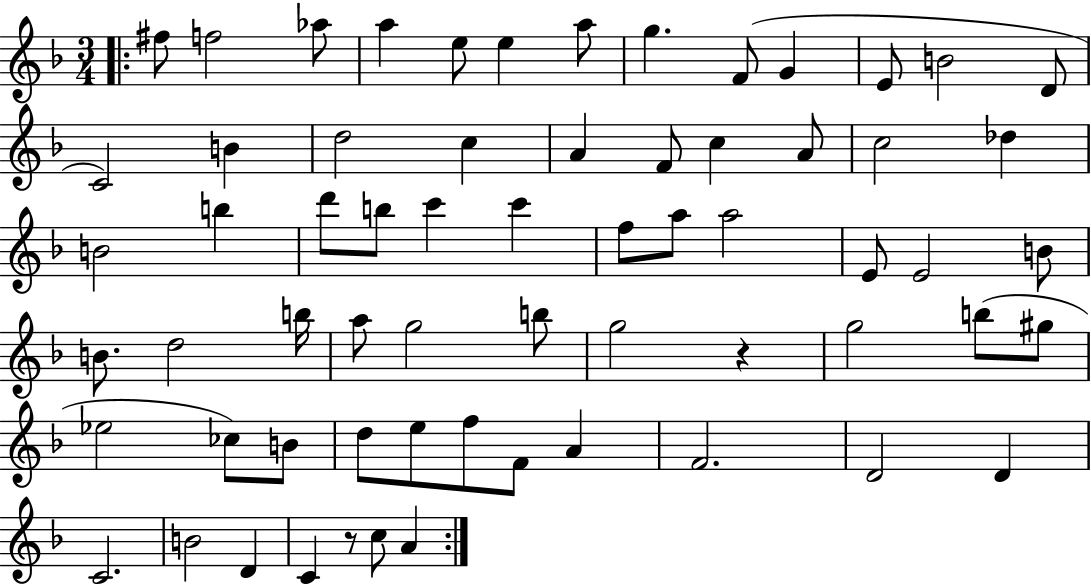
F#5/e F5/h Ab5/e A5/q E5/e E5/q A5/e G5/q. F4/e G4/q E4/e B4/h D4/e C4/h B4/q D5/h C5/q A4/q F4/e C5/q A4/e C5/h Db5/q B4/h B5/q D6/e B5/e C6/q C6/q F5/e A5/e A5/h E4/e E4/h B4/e B4/e. D5/h B5/s A5/e G5/h B5/e G5/h R/q G5/h B5/e G#5/e Eb5/h Cb5/e B4/e D5/e E5/e F5/e F4/e A4/q F4/h. D4/h D4/q C4/h. B4/h D4/q C4/q R/e C5/e A4/q